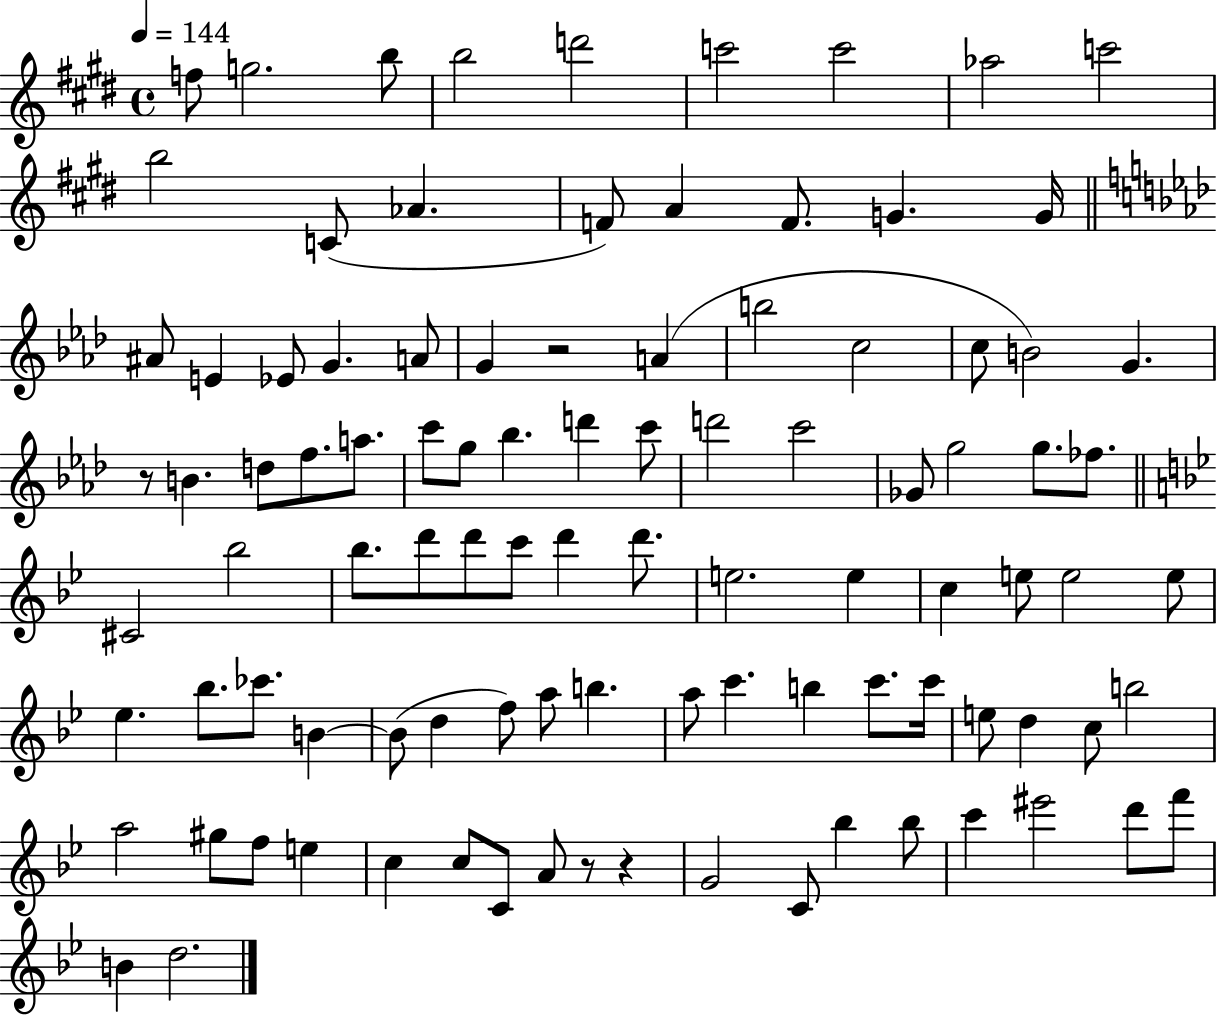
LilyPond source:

{
  \clef treble
  \time 4/4
  \defaultTimeSignature
  \key e \major
  \tempo 4 = 144
  f''8 g''2. b''8 | b''2 d'''2 | c'''2 c'''2 | aes''2 c'''2 | \break b''2 c'8( aes'4. | f'8) a'4 f'8. g'4. g'16 | \bar "||" \break \key f \minor ais'8 e'4 ees'8 g'4. a'8 | g'4 r2 a'4( | b''2 c''2 | c''8 b'2) g'4. | \break r8 b'4. d''8 f''8. a''8. | c'''8 g''8 bes''4. d'''4 c'''8 | d'''2 c'''2 | ges'8 g''2 g''8. fes''8. | \break \bar "||" \break \key g \minor cis'2 bes''2 | bes''8. d'''8 d'''8 c'''8 d'''4 d'''8. | e''2. e''4 | c''4 e''8 e''2 e''8 | \break ees''4. bes''8. ces'''8. b'4~ | b'8( d''4 f''8) a''8 b''4. | a''8 c'''4. b''4 c'''8. c'''16 | e''8 d''4 c''8 b''2 | \break a''2 gis''8 f''8 e''4 | c''4 c''8 c'8 a'8 r8 r4 | g'2 c'8 bes''4 bes''8 | c'''4 eis'''2 d'''8 f'''8 | \break b'4 d''2. | \bar "|."
}